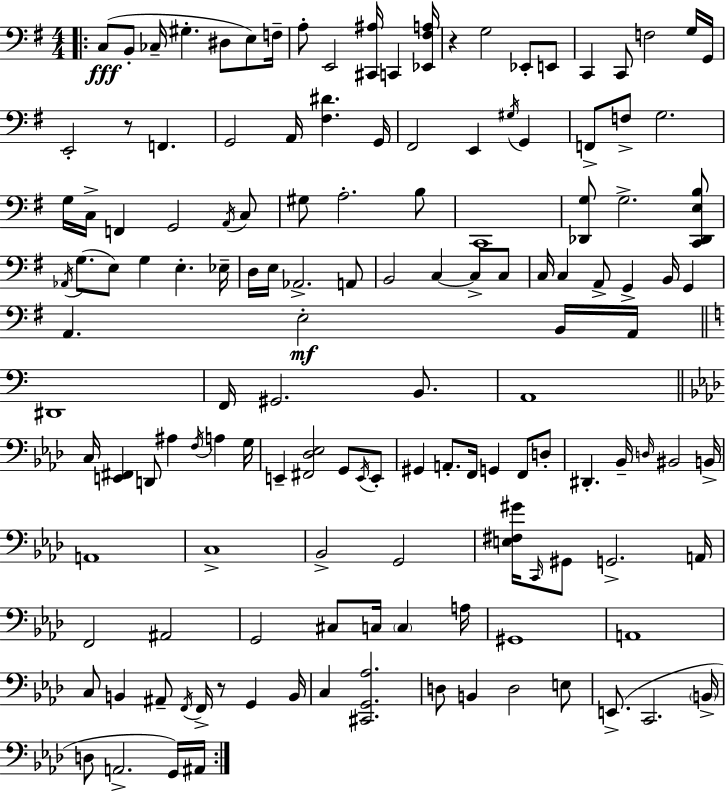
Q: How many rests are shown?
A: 3